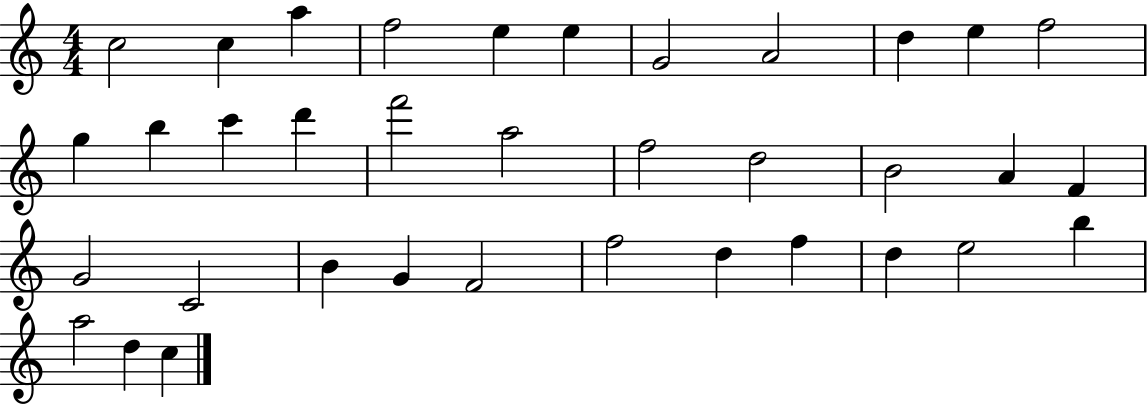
{
  \clef treble
  \numericTimeSignature
  \time 4/4
  \key c \major
  c''2 c''4 a''4 | f''2 e''4 e''4 | g'2 a'2 | d''4 e''4 f''2 | \break g''4 b''4 c'''4 d'''4 | f'''2 a''2 | f''2 d''2 | b'2 a'4 f'4 | \break g'2 c'2 | b'4 g'4 f'2 | f''2 d''4 f''4 | d''4 e''2 b''4 | \break a''2 d''4 c''4 | \bar "|."
}